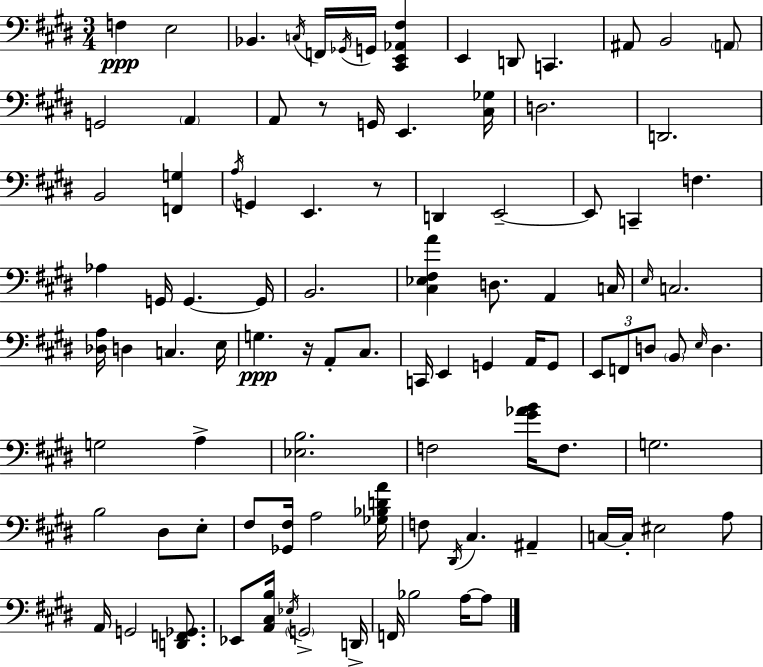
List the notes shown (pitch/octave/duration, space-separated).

F3/q E3/h Bb2/q. {C3/s} F2/s {Gb2/s} G2/s [C#2,E2,Ab2,F#3]/q E2/q D2/e C2/q. A#2/e B2/h A2/e G2/h A2/q A2/e R/e G2/s E2/q. [C#3,Gb3]/s D3/h. D2/h. B2/h [F2,G3]/q {A3/s} G2/q E2/q. R/e D2/q E2/h E2/e C2/q F3/q. Ab3/q G2/s G2/q. G2/s B2/h. [C#3,Eb3,F#3,A4]/q D3/e. A2/q C3/s {E3/s} C3/h. [Db3,A3]/s D3/q C3/q. E3/s G3/q. R/s A2/e C#3/e. C2/s E2/q G2/q A2/s G2/e 3(E2/e F2/e D3/e) B2/e {E3/s} D3/q. G3/h A3/q [Eb3,B3]/h. F3/h [G#4,Ab4,B4]/s F3/e. G3/h. B3/h D#3/e E3/e F#3/e [Gb2,F#3]/s A3/h [Gb3,Bb3,D4,A4]/s F3/e {D#2/s} C#3/q. A#2/q C3/s C3/s E#3/h A3/e A2/s G2/h [D2,F2,Gb2]/e. Eb2/e [A2,C#3,B3]/s {Eb3/s} G2/h D2/s F2/s Bb3/h A3/s A3/e